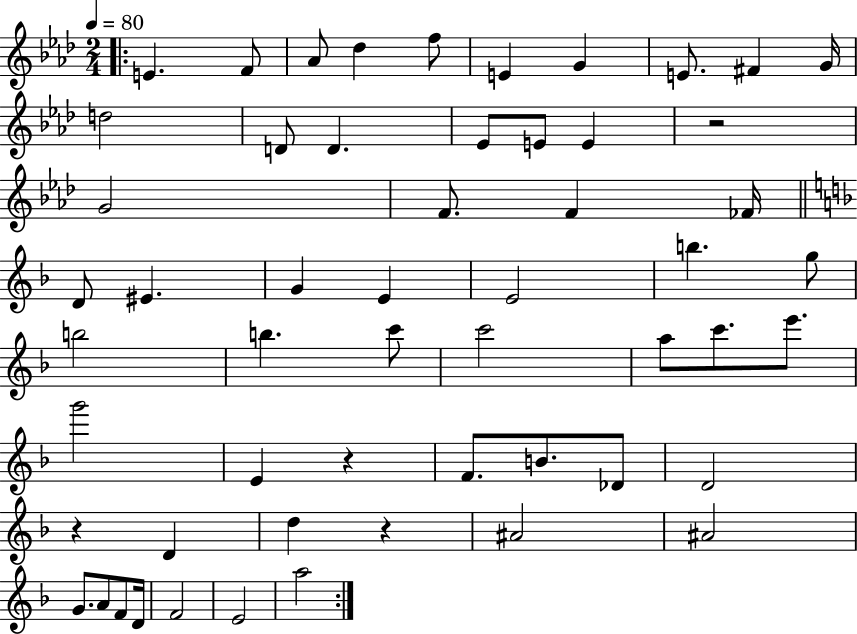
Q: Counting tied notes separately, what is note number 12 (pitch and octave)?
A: D4